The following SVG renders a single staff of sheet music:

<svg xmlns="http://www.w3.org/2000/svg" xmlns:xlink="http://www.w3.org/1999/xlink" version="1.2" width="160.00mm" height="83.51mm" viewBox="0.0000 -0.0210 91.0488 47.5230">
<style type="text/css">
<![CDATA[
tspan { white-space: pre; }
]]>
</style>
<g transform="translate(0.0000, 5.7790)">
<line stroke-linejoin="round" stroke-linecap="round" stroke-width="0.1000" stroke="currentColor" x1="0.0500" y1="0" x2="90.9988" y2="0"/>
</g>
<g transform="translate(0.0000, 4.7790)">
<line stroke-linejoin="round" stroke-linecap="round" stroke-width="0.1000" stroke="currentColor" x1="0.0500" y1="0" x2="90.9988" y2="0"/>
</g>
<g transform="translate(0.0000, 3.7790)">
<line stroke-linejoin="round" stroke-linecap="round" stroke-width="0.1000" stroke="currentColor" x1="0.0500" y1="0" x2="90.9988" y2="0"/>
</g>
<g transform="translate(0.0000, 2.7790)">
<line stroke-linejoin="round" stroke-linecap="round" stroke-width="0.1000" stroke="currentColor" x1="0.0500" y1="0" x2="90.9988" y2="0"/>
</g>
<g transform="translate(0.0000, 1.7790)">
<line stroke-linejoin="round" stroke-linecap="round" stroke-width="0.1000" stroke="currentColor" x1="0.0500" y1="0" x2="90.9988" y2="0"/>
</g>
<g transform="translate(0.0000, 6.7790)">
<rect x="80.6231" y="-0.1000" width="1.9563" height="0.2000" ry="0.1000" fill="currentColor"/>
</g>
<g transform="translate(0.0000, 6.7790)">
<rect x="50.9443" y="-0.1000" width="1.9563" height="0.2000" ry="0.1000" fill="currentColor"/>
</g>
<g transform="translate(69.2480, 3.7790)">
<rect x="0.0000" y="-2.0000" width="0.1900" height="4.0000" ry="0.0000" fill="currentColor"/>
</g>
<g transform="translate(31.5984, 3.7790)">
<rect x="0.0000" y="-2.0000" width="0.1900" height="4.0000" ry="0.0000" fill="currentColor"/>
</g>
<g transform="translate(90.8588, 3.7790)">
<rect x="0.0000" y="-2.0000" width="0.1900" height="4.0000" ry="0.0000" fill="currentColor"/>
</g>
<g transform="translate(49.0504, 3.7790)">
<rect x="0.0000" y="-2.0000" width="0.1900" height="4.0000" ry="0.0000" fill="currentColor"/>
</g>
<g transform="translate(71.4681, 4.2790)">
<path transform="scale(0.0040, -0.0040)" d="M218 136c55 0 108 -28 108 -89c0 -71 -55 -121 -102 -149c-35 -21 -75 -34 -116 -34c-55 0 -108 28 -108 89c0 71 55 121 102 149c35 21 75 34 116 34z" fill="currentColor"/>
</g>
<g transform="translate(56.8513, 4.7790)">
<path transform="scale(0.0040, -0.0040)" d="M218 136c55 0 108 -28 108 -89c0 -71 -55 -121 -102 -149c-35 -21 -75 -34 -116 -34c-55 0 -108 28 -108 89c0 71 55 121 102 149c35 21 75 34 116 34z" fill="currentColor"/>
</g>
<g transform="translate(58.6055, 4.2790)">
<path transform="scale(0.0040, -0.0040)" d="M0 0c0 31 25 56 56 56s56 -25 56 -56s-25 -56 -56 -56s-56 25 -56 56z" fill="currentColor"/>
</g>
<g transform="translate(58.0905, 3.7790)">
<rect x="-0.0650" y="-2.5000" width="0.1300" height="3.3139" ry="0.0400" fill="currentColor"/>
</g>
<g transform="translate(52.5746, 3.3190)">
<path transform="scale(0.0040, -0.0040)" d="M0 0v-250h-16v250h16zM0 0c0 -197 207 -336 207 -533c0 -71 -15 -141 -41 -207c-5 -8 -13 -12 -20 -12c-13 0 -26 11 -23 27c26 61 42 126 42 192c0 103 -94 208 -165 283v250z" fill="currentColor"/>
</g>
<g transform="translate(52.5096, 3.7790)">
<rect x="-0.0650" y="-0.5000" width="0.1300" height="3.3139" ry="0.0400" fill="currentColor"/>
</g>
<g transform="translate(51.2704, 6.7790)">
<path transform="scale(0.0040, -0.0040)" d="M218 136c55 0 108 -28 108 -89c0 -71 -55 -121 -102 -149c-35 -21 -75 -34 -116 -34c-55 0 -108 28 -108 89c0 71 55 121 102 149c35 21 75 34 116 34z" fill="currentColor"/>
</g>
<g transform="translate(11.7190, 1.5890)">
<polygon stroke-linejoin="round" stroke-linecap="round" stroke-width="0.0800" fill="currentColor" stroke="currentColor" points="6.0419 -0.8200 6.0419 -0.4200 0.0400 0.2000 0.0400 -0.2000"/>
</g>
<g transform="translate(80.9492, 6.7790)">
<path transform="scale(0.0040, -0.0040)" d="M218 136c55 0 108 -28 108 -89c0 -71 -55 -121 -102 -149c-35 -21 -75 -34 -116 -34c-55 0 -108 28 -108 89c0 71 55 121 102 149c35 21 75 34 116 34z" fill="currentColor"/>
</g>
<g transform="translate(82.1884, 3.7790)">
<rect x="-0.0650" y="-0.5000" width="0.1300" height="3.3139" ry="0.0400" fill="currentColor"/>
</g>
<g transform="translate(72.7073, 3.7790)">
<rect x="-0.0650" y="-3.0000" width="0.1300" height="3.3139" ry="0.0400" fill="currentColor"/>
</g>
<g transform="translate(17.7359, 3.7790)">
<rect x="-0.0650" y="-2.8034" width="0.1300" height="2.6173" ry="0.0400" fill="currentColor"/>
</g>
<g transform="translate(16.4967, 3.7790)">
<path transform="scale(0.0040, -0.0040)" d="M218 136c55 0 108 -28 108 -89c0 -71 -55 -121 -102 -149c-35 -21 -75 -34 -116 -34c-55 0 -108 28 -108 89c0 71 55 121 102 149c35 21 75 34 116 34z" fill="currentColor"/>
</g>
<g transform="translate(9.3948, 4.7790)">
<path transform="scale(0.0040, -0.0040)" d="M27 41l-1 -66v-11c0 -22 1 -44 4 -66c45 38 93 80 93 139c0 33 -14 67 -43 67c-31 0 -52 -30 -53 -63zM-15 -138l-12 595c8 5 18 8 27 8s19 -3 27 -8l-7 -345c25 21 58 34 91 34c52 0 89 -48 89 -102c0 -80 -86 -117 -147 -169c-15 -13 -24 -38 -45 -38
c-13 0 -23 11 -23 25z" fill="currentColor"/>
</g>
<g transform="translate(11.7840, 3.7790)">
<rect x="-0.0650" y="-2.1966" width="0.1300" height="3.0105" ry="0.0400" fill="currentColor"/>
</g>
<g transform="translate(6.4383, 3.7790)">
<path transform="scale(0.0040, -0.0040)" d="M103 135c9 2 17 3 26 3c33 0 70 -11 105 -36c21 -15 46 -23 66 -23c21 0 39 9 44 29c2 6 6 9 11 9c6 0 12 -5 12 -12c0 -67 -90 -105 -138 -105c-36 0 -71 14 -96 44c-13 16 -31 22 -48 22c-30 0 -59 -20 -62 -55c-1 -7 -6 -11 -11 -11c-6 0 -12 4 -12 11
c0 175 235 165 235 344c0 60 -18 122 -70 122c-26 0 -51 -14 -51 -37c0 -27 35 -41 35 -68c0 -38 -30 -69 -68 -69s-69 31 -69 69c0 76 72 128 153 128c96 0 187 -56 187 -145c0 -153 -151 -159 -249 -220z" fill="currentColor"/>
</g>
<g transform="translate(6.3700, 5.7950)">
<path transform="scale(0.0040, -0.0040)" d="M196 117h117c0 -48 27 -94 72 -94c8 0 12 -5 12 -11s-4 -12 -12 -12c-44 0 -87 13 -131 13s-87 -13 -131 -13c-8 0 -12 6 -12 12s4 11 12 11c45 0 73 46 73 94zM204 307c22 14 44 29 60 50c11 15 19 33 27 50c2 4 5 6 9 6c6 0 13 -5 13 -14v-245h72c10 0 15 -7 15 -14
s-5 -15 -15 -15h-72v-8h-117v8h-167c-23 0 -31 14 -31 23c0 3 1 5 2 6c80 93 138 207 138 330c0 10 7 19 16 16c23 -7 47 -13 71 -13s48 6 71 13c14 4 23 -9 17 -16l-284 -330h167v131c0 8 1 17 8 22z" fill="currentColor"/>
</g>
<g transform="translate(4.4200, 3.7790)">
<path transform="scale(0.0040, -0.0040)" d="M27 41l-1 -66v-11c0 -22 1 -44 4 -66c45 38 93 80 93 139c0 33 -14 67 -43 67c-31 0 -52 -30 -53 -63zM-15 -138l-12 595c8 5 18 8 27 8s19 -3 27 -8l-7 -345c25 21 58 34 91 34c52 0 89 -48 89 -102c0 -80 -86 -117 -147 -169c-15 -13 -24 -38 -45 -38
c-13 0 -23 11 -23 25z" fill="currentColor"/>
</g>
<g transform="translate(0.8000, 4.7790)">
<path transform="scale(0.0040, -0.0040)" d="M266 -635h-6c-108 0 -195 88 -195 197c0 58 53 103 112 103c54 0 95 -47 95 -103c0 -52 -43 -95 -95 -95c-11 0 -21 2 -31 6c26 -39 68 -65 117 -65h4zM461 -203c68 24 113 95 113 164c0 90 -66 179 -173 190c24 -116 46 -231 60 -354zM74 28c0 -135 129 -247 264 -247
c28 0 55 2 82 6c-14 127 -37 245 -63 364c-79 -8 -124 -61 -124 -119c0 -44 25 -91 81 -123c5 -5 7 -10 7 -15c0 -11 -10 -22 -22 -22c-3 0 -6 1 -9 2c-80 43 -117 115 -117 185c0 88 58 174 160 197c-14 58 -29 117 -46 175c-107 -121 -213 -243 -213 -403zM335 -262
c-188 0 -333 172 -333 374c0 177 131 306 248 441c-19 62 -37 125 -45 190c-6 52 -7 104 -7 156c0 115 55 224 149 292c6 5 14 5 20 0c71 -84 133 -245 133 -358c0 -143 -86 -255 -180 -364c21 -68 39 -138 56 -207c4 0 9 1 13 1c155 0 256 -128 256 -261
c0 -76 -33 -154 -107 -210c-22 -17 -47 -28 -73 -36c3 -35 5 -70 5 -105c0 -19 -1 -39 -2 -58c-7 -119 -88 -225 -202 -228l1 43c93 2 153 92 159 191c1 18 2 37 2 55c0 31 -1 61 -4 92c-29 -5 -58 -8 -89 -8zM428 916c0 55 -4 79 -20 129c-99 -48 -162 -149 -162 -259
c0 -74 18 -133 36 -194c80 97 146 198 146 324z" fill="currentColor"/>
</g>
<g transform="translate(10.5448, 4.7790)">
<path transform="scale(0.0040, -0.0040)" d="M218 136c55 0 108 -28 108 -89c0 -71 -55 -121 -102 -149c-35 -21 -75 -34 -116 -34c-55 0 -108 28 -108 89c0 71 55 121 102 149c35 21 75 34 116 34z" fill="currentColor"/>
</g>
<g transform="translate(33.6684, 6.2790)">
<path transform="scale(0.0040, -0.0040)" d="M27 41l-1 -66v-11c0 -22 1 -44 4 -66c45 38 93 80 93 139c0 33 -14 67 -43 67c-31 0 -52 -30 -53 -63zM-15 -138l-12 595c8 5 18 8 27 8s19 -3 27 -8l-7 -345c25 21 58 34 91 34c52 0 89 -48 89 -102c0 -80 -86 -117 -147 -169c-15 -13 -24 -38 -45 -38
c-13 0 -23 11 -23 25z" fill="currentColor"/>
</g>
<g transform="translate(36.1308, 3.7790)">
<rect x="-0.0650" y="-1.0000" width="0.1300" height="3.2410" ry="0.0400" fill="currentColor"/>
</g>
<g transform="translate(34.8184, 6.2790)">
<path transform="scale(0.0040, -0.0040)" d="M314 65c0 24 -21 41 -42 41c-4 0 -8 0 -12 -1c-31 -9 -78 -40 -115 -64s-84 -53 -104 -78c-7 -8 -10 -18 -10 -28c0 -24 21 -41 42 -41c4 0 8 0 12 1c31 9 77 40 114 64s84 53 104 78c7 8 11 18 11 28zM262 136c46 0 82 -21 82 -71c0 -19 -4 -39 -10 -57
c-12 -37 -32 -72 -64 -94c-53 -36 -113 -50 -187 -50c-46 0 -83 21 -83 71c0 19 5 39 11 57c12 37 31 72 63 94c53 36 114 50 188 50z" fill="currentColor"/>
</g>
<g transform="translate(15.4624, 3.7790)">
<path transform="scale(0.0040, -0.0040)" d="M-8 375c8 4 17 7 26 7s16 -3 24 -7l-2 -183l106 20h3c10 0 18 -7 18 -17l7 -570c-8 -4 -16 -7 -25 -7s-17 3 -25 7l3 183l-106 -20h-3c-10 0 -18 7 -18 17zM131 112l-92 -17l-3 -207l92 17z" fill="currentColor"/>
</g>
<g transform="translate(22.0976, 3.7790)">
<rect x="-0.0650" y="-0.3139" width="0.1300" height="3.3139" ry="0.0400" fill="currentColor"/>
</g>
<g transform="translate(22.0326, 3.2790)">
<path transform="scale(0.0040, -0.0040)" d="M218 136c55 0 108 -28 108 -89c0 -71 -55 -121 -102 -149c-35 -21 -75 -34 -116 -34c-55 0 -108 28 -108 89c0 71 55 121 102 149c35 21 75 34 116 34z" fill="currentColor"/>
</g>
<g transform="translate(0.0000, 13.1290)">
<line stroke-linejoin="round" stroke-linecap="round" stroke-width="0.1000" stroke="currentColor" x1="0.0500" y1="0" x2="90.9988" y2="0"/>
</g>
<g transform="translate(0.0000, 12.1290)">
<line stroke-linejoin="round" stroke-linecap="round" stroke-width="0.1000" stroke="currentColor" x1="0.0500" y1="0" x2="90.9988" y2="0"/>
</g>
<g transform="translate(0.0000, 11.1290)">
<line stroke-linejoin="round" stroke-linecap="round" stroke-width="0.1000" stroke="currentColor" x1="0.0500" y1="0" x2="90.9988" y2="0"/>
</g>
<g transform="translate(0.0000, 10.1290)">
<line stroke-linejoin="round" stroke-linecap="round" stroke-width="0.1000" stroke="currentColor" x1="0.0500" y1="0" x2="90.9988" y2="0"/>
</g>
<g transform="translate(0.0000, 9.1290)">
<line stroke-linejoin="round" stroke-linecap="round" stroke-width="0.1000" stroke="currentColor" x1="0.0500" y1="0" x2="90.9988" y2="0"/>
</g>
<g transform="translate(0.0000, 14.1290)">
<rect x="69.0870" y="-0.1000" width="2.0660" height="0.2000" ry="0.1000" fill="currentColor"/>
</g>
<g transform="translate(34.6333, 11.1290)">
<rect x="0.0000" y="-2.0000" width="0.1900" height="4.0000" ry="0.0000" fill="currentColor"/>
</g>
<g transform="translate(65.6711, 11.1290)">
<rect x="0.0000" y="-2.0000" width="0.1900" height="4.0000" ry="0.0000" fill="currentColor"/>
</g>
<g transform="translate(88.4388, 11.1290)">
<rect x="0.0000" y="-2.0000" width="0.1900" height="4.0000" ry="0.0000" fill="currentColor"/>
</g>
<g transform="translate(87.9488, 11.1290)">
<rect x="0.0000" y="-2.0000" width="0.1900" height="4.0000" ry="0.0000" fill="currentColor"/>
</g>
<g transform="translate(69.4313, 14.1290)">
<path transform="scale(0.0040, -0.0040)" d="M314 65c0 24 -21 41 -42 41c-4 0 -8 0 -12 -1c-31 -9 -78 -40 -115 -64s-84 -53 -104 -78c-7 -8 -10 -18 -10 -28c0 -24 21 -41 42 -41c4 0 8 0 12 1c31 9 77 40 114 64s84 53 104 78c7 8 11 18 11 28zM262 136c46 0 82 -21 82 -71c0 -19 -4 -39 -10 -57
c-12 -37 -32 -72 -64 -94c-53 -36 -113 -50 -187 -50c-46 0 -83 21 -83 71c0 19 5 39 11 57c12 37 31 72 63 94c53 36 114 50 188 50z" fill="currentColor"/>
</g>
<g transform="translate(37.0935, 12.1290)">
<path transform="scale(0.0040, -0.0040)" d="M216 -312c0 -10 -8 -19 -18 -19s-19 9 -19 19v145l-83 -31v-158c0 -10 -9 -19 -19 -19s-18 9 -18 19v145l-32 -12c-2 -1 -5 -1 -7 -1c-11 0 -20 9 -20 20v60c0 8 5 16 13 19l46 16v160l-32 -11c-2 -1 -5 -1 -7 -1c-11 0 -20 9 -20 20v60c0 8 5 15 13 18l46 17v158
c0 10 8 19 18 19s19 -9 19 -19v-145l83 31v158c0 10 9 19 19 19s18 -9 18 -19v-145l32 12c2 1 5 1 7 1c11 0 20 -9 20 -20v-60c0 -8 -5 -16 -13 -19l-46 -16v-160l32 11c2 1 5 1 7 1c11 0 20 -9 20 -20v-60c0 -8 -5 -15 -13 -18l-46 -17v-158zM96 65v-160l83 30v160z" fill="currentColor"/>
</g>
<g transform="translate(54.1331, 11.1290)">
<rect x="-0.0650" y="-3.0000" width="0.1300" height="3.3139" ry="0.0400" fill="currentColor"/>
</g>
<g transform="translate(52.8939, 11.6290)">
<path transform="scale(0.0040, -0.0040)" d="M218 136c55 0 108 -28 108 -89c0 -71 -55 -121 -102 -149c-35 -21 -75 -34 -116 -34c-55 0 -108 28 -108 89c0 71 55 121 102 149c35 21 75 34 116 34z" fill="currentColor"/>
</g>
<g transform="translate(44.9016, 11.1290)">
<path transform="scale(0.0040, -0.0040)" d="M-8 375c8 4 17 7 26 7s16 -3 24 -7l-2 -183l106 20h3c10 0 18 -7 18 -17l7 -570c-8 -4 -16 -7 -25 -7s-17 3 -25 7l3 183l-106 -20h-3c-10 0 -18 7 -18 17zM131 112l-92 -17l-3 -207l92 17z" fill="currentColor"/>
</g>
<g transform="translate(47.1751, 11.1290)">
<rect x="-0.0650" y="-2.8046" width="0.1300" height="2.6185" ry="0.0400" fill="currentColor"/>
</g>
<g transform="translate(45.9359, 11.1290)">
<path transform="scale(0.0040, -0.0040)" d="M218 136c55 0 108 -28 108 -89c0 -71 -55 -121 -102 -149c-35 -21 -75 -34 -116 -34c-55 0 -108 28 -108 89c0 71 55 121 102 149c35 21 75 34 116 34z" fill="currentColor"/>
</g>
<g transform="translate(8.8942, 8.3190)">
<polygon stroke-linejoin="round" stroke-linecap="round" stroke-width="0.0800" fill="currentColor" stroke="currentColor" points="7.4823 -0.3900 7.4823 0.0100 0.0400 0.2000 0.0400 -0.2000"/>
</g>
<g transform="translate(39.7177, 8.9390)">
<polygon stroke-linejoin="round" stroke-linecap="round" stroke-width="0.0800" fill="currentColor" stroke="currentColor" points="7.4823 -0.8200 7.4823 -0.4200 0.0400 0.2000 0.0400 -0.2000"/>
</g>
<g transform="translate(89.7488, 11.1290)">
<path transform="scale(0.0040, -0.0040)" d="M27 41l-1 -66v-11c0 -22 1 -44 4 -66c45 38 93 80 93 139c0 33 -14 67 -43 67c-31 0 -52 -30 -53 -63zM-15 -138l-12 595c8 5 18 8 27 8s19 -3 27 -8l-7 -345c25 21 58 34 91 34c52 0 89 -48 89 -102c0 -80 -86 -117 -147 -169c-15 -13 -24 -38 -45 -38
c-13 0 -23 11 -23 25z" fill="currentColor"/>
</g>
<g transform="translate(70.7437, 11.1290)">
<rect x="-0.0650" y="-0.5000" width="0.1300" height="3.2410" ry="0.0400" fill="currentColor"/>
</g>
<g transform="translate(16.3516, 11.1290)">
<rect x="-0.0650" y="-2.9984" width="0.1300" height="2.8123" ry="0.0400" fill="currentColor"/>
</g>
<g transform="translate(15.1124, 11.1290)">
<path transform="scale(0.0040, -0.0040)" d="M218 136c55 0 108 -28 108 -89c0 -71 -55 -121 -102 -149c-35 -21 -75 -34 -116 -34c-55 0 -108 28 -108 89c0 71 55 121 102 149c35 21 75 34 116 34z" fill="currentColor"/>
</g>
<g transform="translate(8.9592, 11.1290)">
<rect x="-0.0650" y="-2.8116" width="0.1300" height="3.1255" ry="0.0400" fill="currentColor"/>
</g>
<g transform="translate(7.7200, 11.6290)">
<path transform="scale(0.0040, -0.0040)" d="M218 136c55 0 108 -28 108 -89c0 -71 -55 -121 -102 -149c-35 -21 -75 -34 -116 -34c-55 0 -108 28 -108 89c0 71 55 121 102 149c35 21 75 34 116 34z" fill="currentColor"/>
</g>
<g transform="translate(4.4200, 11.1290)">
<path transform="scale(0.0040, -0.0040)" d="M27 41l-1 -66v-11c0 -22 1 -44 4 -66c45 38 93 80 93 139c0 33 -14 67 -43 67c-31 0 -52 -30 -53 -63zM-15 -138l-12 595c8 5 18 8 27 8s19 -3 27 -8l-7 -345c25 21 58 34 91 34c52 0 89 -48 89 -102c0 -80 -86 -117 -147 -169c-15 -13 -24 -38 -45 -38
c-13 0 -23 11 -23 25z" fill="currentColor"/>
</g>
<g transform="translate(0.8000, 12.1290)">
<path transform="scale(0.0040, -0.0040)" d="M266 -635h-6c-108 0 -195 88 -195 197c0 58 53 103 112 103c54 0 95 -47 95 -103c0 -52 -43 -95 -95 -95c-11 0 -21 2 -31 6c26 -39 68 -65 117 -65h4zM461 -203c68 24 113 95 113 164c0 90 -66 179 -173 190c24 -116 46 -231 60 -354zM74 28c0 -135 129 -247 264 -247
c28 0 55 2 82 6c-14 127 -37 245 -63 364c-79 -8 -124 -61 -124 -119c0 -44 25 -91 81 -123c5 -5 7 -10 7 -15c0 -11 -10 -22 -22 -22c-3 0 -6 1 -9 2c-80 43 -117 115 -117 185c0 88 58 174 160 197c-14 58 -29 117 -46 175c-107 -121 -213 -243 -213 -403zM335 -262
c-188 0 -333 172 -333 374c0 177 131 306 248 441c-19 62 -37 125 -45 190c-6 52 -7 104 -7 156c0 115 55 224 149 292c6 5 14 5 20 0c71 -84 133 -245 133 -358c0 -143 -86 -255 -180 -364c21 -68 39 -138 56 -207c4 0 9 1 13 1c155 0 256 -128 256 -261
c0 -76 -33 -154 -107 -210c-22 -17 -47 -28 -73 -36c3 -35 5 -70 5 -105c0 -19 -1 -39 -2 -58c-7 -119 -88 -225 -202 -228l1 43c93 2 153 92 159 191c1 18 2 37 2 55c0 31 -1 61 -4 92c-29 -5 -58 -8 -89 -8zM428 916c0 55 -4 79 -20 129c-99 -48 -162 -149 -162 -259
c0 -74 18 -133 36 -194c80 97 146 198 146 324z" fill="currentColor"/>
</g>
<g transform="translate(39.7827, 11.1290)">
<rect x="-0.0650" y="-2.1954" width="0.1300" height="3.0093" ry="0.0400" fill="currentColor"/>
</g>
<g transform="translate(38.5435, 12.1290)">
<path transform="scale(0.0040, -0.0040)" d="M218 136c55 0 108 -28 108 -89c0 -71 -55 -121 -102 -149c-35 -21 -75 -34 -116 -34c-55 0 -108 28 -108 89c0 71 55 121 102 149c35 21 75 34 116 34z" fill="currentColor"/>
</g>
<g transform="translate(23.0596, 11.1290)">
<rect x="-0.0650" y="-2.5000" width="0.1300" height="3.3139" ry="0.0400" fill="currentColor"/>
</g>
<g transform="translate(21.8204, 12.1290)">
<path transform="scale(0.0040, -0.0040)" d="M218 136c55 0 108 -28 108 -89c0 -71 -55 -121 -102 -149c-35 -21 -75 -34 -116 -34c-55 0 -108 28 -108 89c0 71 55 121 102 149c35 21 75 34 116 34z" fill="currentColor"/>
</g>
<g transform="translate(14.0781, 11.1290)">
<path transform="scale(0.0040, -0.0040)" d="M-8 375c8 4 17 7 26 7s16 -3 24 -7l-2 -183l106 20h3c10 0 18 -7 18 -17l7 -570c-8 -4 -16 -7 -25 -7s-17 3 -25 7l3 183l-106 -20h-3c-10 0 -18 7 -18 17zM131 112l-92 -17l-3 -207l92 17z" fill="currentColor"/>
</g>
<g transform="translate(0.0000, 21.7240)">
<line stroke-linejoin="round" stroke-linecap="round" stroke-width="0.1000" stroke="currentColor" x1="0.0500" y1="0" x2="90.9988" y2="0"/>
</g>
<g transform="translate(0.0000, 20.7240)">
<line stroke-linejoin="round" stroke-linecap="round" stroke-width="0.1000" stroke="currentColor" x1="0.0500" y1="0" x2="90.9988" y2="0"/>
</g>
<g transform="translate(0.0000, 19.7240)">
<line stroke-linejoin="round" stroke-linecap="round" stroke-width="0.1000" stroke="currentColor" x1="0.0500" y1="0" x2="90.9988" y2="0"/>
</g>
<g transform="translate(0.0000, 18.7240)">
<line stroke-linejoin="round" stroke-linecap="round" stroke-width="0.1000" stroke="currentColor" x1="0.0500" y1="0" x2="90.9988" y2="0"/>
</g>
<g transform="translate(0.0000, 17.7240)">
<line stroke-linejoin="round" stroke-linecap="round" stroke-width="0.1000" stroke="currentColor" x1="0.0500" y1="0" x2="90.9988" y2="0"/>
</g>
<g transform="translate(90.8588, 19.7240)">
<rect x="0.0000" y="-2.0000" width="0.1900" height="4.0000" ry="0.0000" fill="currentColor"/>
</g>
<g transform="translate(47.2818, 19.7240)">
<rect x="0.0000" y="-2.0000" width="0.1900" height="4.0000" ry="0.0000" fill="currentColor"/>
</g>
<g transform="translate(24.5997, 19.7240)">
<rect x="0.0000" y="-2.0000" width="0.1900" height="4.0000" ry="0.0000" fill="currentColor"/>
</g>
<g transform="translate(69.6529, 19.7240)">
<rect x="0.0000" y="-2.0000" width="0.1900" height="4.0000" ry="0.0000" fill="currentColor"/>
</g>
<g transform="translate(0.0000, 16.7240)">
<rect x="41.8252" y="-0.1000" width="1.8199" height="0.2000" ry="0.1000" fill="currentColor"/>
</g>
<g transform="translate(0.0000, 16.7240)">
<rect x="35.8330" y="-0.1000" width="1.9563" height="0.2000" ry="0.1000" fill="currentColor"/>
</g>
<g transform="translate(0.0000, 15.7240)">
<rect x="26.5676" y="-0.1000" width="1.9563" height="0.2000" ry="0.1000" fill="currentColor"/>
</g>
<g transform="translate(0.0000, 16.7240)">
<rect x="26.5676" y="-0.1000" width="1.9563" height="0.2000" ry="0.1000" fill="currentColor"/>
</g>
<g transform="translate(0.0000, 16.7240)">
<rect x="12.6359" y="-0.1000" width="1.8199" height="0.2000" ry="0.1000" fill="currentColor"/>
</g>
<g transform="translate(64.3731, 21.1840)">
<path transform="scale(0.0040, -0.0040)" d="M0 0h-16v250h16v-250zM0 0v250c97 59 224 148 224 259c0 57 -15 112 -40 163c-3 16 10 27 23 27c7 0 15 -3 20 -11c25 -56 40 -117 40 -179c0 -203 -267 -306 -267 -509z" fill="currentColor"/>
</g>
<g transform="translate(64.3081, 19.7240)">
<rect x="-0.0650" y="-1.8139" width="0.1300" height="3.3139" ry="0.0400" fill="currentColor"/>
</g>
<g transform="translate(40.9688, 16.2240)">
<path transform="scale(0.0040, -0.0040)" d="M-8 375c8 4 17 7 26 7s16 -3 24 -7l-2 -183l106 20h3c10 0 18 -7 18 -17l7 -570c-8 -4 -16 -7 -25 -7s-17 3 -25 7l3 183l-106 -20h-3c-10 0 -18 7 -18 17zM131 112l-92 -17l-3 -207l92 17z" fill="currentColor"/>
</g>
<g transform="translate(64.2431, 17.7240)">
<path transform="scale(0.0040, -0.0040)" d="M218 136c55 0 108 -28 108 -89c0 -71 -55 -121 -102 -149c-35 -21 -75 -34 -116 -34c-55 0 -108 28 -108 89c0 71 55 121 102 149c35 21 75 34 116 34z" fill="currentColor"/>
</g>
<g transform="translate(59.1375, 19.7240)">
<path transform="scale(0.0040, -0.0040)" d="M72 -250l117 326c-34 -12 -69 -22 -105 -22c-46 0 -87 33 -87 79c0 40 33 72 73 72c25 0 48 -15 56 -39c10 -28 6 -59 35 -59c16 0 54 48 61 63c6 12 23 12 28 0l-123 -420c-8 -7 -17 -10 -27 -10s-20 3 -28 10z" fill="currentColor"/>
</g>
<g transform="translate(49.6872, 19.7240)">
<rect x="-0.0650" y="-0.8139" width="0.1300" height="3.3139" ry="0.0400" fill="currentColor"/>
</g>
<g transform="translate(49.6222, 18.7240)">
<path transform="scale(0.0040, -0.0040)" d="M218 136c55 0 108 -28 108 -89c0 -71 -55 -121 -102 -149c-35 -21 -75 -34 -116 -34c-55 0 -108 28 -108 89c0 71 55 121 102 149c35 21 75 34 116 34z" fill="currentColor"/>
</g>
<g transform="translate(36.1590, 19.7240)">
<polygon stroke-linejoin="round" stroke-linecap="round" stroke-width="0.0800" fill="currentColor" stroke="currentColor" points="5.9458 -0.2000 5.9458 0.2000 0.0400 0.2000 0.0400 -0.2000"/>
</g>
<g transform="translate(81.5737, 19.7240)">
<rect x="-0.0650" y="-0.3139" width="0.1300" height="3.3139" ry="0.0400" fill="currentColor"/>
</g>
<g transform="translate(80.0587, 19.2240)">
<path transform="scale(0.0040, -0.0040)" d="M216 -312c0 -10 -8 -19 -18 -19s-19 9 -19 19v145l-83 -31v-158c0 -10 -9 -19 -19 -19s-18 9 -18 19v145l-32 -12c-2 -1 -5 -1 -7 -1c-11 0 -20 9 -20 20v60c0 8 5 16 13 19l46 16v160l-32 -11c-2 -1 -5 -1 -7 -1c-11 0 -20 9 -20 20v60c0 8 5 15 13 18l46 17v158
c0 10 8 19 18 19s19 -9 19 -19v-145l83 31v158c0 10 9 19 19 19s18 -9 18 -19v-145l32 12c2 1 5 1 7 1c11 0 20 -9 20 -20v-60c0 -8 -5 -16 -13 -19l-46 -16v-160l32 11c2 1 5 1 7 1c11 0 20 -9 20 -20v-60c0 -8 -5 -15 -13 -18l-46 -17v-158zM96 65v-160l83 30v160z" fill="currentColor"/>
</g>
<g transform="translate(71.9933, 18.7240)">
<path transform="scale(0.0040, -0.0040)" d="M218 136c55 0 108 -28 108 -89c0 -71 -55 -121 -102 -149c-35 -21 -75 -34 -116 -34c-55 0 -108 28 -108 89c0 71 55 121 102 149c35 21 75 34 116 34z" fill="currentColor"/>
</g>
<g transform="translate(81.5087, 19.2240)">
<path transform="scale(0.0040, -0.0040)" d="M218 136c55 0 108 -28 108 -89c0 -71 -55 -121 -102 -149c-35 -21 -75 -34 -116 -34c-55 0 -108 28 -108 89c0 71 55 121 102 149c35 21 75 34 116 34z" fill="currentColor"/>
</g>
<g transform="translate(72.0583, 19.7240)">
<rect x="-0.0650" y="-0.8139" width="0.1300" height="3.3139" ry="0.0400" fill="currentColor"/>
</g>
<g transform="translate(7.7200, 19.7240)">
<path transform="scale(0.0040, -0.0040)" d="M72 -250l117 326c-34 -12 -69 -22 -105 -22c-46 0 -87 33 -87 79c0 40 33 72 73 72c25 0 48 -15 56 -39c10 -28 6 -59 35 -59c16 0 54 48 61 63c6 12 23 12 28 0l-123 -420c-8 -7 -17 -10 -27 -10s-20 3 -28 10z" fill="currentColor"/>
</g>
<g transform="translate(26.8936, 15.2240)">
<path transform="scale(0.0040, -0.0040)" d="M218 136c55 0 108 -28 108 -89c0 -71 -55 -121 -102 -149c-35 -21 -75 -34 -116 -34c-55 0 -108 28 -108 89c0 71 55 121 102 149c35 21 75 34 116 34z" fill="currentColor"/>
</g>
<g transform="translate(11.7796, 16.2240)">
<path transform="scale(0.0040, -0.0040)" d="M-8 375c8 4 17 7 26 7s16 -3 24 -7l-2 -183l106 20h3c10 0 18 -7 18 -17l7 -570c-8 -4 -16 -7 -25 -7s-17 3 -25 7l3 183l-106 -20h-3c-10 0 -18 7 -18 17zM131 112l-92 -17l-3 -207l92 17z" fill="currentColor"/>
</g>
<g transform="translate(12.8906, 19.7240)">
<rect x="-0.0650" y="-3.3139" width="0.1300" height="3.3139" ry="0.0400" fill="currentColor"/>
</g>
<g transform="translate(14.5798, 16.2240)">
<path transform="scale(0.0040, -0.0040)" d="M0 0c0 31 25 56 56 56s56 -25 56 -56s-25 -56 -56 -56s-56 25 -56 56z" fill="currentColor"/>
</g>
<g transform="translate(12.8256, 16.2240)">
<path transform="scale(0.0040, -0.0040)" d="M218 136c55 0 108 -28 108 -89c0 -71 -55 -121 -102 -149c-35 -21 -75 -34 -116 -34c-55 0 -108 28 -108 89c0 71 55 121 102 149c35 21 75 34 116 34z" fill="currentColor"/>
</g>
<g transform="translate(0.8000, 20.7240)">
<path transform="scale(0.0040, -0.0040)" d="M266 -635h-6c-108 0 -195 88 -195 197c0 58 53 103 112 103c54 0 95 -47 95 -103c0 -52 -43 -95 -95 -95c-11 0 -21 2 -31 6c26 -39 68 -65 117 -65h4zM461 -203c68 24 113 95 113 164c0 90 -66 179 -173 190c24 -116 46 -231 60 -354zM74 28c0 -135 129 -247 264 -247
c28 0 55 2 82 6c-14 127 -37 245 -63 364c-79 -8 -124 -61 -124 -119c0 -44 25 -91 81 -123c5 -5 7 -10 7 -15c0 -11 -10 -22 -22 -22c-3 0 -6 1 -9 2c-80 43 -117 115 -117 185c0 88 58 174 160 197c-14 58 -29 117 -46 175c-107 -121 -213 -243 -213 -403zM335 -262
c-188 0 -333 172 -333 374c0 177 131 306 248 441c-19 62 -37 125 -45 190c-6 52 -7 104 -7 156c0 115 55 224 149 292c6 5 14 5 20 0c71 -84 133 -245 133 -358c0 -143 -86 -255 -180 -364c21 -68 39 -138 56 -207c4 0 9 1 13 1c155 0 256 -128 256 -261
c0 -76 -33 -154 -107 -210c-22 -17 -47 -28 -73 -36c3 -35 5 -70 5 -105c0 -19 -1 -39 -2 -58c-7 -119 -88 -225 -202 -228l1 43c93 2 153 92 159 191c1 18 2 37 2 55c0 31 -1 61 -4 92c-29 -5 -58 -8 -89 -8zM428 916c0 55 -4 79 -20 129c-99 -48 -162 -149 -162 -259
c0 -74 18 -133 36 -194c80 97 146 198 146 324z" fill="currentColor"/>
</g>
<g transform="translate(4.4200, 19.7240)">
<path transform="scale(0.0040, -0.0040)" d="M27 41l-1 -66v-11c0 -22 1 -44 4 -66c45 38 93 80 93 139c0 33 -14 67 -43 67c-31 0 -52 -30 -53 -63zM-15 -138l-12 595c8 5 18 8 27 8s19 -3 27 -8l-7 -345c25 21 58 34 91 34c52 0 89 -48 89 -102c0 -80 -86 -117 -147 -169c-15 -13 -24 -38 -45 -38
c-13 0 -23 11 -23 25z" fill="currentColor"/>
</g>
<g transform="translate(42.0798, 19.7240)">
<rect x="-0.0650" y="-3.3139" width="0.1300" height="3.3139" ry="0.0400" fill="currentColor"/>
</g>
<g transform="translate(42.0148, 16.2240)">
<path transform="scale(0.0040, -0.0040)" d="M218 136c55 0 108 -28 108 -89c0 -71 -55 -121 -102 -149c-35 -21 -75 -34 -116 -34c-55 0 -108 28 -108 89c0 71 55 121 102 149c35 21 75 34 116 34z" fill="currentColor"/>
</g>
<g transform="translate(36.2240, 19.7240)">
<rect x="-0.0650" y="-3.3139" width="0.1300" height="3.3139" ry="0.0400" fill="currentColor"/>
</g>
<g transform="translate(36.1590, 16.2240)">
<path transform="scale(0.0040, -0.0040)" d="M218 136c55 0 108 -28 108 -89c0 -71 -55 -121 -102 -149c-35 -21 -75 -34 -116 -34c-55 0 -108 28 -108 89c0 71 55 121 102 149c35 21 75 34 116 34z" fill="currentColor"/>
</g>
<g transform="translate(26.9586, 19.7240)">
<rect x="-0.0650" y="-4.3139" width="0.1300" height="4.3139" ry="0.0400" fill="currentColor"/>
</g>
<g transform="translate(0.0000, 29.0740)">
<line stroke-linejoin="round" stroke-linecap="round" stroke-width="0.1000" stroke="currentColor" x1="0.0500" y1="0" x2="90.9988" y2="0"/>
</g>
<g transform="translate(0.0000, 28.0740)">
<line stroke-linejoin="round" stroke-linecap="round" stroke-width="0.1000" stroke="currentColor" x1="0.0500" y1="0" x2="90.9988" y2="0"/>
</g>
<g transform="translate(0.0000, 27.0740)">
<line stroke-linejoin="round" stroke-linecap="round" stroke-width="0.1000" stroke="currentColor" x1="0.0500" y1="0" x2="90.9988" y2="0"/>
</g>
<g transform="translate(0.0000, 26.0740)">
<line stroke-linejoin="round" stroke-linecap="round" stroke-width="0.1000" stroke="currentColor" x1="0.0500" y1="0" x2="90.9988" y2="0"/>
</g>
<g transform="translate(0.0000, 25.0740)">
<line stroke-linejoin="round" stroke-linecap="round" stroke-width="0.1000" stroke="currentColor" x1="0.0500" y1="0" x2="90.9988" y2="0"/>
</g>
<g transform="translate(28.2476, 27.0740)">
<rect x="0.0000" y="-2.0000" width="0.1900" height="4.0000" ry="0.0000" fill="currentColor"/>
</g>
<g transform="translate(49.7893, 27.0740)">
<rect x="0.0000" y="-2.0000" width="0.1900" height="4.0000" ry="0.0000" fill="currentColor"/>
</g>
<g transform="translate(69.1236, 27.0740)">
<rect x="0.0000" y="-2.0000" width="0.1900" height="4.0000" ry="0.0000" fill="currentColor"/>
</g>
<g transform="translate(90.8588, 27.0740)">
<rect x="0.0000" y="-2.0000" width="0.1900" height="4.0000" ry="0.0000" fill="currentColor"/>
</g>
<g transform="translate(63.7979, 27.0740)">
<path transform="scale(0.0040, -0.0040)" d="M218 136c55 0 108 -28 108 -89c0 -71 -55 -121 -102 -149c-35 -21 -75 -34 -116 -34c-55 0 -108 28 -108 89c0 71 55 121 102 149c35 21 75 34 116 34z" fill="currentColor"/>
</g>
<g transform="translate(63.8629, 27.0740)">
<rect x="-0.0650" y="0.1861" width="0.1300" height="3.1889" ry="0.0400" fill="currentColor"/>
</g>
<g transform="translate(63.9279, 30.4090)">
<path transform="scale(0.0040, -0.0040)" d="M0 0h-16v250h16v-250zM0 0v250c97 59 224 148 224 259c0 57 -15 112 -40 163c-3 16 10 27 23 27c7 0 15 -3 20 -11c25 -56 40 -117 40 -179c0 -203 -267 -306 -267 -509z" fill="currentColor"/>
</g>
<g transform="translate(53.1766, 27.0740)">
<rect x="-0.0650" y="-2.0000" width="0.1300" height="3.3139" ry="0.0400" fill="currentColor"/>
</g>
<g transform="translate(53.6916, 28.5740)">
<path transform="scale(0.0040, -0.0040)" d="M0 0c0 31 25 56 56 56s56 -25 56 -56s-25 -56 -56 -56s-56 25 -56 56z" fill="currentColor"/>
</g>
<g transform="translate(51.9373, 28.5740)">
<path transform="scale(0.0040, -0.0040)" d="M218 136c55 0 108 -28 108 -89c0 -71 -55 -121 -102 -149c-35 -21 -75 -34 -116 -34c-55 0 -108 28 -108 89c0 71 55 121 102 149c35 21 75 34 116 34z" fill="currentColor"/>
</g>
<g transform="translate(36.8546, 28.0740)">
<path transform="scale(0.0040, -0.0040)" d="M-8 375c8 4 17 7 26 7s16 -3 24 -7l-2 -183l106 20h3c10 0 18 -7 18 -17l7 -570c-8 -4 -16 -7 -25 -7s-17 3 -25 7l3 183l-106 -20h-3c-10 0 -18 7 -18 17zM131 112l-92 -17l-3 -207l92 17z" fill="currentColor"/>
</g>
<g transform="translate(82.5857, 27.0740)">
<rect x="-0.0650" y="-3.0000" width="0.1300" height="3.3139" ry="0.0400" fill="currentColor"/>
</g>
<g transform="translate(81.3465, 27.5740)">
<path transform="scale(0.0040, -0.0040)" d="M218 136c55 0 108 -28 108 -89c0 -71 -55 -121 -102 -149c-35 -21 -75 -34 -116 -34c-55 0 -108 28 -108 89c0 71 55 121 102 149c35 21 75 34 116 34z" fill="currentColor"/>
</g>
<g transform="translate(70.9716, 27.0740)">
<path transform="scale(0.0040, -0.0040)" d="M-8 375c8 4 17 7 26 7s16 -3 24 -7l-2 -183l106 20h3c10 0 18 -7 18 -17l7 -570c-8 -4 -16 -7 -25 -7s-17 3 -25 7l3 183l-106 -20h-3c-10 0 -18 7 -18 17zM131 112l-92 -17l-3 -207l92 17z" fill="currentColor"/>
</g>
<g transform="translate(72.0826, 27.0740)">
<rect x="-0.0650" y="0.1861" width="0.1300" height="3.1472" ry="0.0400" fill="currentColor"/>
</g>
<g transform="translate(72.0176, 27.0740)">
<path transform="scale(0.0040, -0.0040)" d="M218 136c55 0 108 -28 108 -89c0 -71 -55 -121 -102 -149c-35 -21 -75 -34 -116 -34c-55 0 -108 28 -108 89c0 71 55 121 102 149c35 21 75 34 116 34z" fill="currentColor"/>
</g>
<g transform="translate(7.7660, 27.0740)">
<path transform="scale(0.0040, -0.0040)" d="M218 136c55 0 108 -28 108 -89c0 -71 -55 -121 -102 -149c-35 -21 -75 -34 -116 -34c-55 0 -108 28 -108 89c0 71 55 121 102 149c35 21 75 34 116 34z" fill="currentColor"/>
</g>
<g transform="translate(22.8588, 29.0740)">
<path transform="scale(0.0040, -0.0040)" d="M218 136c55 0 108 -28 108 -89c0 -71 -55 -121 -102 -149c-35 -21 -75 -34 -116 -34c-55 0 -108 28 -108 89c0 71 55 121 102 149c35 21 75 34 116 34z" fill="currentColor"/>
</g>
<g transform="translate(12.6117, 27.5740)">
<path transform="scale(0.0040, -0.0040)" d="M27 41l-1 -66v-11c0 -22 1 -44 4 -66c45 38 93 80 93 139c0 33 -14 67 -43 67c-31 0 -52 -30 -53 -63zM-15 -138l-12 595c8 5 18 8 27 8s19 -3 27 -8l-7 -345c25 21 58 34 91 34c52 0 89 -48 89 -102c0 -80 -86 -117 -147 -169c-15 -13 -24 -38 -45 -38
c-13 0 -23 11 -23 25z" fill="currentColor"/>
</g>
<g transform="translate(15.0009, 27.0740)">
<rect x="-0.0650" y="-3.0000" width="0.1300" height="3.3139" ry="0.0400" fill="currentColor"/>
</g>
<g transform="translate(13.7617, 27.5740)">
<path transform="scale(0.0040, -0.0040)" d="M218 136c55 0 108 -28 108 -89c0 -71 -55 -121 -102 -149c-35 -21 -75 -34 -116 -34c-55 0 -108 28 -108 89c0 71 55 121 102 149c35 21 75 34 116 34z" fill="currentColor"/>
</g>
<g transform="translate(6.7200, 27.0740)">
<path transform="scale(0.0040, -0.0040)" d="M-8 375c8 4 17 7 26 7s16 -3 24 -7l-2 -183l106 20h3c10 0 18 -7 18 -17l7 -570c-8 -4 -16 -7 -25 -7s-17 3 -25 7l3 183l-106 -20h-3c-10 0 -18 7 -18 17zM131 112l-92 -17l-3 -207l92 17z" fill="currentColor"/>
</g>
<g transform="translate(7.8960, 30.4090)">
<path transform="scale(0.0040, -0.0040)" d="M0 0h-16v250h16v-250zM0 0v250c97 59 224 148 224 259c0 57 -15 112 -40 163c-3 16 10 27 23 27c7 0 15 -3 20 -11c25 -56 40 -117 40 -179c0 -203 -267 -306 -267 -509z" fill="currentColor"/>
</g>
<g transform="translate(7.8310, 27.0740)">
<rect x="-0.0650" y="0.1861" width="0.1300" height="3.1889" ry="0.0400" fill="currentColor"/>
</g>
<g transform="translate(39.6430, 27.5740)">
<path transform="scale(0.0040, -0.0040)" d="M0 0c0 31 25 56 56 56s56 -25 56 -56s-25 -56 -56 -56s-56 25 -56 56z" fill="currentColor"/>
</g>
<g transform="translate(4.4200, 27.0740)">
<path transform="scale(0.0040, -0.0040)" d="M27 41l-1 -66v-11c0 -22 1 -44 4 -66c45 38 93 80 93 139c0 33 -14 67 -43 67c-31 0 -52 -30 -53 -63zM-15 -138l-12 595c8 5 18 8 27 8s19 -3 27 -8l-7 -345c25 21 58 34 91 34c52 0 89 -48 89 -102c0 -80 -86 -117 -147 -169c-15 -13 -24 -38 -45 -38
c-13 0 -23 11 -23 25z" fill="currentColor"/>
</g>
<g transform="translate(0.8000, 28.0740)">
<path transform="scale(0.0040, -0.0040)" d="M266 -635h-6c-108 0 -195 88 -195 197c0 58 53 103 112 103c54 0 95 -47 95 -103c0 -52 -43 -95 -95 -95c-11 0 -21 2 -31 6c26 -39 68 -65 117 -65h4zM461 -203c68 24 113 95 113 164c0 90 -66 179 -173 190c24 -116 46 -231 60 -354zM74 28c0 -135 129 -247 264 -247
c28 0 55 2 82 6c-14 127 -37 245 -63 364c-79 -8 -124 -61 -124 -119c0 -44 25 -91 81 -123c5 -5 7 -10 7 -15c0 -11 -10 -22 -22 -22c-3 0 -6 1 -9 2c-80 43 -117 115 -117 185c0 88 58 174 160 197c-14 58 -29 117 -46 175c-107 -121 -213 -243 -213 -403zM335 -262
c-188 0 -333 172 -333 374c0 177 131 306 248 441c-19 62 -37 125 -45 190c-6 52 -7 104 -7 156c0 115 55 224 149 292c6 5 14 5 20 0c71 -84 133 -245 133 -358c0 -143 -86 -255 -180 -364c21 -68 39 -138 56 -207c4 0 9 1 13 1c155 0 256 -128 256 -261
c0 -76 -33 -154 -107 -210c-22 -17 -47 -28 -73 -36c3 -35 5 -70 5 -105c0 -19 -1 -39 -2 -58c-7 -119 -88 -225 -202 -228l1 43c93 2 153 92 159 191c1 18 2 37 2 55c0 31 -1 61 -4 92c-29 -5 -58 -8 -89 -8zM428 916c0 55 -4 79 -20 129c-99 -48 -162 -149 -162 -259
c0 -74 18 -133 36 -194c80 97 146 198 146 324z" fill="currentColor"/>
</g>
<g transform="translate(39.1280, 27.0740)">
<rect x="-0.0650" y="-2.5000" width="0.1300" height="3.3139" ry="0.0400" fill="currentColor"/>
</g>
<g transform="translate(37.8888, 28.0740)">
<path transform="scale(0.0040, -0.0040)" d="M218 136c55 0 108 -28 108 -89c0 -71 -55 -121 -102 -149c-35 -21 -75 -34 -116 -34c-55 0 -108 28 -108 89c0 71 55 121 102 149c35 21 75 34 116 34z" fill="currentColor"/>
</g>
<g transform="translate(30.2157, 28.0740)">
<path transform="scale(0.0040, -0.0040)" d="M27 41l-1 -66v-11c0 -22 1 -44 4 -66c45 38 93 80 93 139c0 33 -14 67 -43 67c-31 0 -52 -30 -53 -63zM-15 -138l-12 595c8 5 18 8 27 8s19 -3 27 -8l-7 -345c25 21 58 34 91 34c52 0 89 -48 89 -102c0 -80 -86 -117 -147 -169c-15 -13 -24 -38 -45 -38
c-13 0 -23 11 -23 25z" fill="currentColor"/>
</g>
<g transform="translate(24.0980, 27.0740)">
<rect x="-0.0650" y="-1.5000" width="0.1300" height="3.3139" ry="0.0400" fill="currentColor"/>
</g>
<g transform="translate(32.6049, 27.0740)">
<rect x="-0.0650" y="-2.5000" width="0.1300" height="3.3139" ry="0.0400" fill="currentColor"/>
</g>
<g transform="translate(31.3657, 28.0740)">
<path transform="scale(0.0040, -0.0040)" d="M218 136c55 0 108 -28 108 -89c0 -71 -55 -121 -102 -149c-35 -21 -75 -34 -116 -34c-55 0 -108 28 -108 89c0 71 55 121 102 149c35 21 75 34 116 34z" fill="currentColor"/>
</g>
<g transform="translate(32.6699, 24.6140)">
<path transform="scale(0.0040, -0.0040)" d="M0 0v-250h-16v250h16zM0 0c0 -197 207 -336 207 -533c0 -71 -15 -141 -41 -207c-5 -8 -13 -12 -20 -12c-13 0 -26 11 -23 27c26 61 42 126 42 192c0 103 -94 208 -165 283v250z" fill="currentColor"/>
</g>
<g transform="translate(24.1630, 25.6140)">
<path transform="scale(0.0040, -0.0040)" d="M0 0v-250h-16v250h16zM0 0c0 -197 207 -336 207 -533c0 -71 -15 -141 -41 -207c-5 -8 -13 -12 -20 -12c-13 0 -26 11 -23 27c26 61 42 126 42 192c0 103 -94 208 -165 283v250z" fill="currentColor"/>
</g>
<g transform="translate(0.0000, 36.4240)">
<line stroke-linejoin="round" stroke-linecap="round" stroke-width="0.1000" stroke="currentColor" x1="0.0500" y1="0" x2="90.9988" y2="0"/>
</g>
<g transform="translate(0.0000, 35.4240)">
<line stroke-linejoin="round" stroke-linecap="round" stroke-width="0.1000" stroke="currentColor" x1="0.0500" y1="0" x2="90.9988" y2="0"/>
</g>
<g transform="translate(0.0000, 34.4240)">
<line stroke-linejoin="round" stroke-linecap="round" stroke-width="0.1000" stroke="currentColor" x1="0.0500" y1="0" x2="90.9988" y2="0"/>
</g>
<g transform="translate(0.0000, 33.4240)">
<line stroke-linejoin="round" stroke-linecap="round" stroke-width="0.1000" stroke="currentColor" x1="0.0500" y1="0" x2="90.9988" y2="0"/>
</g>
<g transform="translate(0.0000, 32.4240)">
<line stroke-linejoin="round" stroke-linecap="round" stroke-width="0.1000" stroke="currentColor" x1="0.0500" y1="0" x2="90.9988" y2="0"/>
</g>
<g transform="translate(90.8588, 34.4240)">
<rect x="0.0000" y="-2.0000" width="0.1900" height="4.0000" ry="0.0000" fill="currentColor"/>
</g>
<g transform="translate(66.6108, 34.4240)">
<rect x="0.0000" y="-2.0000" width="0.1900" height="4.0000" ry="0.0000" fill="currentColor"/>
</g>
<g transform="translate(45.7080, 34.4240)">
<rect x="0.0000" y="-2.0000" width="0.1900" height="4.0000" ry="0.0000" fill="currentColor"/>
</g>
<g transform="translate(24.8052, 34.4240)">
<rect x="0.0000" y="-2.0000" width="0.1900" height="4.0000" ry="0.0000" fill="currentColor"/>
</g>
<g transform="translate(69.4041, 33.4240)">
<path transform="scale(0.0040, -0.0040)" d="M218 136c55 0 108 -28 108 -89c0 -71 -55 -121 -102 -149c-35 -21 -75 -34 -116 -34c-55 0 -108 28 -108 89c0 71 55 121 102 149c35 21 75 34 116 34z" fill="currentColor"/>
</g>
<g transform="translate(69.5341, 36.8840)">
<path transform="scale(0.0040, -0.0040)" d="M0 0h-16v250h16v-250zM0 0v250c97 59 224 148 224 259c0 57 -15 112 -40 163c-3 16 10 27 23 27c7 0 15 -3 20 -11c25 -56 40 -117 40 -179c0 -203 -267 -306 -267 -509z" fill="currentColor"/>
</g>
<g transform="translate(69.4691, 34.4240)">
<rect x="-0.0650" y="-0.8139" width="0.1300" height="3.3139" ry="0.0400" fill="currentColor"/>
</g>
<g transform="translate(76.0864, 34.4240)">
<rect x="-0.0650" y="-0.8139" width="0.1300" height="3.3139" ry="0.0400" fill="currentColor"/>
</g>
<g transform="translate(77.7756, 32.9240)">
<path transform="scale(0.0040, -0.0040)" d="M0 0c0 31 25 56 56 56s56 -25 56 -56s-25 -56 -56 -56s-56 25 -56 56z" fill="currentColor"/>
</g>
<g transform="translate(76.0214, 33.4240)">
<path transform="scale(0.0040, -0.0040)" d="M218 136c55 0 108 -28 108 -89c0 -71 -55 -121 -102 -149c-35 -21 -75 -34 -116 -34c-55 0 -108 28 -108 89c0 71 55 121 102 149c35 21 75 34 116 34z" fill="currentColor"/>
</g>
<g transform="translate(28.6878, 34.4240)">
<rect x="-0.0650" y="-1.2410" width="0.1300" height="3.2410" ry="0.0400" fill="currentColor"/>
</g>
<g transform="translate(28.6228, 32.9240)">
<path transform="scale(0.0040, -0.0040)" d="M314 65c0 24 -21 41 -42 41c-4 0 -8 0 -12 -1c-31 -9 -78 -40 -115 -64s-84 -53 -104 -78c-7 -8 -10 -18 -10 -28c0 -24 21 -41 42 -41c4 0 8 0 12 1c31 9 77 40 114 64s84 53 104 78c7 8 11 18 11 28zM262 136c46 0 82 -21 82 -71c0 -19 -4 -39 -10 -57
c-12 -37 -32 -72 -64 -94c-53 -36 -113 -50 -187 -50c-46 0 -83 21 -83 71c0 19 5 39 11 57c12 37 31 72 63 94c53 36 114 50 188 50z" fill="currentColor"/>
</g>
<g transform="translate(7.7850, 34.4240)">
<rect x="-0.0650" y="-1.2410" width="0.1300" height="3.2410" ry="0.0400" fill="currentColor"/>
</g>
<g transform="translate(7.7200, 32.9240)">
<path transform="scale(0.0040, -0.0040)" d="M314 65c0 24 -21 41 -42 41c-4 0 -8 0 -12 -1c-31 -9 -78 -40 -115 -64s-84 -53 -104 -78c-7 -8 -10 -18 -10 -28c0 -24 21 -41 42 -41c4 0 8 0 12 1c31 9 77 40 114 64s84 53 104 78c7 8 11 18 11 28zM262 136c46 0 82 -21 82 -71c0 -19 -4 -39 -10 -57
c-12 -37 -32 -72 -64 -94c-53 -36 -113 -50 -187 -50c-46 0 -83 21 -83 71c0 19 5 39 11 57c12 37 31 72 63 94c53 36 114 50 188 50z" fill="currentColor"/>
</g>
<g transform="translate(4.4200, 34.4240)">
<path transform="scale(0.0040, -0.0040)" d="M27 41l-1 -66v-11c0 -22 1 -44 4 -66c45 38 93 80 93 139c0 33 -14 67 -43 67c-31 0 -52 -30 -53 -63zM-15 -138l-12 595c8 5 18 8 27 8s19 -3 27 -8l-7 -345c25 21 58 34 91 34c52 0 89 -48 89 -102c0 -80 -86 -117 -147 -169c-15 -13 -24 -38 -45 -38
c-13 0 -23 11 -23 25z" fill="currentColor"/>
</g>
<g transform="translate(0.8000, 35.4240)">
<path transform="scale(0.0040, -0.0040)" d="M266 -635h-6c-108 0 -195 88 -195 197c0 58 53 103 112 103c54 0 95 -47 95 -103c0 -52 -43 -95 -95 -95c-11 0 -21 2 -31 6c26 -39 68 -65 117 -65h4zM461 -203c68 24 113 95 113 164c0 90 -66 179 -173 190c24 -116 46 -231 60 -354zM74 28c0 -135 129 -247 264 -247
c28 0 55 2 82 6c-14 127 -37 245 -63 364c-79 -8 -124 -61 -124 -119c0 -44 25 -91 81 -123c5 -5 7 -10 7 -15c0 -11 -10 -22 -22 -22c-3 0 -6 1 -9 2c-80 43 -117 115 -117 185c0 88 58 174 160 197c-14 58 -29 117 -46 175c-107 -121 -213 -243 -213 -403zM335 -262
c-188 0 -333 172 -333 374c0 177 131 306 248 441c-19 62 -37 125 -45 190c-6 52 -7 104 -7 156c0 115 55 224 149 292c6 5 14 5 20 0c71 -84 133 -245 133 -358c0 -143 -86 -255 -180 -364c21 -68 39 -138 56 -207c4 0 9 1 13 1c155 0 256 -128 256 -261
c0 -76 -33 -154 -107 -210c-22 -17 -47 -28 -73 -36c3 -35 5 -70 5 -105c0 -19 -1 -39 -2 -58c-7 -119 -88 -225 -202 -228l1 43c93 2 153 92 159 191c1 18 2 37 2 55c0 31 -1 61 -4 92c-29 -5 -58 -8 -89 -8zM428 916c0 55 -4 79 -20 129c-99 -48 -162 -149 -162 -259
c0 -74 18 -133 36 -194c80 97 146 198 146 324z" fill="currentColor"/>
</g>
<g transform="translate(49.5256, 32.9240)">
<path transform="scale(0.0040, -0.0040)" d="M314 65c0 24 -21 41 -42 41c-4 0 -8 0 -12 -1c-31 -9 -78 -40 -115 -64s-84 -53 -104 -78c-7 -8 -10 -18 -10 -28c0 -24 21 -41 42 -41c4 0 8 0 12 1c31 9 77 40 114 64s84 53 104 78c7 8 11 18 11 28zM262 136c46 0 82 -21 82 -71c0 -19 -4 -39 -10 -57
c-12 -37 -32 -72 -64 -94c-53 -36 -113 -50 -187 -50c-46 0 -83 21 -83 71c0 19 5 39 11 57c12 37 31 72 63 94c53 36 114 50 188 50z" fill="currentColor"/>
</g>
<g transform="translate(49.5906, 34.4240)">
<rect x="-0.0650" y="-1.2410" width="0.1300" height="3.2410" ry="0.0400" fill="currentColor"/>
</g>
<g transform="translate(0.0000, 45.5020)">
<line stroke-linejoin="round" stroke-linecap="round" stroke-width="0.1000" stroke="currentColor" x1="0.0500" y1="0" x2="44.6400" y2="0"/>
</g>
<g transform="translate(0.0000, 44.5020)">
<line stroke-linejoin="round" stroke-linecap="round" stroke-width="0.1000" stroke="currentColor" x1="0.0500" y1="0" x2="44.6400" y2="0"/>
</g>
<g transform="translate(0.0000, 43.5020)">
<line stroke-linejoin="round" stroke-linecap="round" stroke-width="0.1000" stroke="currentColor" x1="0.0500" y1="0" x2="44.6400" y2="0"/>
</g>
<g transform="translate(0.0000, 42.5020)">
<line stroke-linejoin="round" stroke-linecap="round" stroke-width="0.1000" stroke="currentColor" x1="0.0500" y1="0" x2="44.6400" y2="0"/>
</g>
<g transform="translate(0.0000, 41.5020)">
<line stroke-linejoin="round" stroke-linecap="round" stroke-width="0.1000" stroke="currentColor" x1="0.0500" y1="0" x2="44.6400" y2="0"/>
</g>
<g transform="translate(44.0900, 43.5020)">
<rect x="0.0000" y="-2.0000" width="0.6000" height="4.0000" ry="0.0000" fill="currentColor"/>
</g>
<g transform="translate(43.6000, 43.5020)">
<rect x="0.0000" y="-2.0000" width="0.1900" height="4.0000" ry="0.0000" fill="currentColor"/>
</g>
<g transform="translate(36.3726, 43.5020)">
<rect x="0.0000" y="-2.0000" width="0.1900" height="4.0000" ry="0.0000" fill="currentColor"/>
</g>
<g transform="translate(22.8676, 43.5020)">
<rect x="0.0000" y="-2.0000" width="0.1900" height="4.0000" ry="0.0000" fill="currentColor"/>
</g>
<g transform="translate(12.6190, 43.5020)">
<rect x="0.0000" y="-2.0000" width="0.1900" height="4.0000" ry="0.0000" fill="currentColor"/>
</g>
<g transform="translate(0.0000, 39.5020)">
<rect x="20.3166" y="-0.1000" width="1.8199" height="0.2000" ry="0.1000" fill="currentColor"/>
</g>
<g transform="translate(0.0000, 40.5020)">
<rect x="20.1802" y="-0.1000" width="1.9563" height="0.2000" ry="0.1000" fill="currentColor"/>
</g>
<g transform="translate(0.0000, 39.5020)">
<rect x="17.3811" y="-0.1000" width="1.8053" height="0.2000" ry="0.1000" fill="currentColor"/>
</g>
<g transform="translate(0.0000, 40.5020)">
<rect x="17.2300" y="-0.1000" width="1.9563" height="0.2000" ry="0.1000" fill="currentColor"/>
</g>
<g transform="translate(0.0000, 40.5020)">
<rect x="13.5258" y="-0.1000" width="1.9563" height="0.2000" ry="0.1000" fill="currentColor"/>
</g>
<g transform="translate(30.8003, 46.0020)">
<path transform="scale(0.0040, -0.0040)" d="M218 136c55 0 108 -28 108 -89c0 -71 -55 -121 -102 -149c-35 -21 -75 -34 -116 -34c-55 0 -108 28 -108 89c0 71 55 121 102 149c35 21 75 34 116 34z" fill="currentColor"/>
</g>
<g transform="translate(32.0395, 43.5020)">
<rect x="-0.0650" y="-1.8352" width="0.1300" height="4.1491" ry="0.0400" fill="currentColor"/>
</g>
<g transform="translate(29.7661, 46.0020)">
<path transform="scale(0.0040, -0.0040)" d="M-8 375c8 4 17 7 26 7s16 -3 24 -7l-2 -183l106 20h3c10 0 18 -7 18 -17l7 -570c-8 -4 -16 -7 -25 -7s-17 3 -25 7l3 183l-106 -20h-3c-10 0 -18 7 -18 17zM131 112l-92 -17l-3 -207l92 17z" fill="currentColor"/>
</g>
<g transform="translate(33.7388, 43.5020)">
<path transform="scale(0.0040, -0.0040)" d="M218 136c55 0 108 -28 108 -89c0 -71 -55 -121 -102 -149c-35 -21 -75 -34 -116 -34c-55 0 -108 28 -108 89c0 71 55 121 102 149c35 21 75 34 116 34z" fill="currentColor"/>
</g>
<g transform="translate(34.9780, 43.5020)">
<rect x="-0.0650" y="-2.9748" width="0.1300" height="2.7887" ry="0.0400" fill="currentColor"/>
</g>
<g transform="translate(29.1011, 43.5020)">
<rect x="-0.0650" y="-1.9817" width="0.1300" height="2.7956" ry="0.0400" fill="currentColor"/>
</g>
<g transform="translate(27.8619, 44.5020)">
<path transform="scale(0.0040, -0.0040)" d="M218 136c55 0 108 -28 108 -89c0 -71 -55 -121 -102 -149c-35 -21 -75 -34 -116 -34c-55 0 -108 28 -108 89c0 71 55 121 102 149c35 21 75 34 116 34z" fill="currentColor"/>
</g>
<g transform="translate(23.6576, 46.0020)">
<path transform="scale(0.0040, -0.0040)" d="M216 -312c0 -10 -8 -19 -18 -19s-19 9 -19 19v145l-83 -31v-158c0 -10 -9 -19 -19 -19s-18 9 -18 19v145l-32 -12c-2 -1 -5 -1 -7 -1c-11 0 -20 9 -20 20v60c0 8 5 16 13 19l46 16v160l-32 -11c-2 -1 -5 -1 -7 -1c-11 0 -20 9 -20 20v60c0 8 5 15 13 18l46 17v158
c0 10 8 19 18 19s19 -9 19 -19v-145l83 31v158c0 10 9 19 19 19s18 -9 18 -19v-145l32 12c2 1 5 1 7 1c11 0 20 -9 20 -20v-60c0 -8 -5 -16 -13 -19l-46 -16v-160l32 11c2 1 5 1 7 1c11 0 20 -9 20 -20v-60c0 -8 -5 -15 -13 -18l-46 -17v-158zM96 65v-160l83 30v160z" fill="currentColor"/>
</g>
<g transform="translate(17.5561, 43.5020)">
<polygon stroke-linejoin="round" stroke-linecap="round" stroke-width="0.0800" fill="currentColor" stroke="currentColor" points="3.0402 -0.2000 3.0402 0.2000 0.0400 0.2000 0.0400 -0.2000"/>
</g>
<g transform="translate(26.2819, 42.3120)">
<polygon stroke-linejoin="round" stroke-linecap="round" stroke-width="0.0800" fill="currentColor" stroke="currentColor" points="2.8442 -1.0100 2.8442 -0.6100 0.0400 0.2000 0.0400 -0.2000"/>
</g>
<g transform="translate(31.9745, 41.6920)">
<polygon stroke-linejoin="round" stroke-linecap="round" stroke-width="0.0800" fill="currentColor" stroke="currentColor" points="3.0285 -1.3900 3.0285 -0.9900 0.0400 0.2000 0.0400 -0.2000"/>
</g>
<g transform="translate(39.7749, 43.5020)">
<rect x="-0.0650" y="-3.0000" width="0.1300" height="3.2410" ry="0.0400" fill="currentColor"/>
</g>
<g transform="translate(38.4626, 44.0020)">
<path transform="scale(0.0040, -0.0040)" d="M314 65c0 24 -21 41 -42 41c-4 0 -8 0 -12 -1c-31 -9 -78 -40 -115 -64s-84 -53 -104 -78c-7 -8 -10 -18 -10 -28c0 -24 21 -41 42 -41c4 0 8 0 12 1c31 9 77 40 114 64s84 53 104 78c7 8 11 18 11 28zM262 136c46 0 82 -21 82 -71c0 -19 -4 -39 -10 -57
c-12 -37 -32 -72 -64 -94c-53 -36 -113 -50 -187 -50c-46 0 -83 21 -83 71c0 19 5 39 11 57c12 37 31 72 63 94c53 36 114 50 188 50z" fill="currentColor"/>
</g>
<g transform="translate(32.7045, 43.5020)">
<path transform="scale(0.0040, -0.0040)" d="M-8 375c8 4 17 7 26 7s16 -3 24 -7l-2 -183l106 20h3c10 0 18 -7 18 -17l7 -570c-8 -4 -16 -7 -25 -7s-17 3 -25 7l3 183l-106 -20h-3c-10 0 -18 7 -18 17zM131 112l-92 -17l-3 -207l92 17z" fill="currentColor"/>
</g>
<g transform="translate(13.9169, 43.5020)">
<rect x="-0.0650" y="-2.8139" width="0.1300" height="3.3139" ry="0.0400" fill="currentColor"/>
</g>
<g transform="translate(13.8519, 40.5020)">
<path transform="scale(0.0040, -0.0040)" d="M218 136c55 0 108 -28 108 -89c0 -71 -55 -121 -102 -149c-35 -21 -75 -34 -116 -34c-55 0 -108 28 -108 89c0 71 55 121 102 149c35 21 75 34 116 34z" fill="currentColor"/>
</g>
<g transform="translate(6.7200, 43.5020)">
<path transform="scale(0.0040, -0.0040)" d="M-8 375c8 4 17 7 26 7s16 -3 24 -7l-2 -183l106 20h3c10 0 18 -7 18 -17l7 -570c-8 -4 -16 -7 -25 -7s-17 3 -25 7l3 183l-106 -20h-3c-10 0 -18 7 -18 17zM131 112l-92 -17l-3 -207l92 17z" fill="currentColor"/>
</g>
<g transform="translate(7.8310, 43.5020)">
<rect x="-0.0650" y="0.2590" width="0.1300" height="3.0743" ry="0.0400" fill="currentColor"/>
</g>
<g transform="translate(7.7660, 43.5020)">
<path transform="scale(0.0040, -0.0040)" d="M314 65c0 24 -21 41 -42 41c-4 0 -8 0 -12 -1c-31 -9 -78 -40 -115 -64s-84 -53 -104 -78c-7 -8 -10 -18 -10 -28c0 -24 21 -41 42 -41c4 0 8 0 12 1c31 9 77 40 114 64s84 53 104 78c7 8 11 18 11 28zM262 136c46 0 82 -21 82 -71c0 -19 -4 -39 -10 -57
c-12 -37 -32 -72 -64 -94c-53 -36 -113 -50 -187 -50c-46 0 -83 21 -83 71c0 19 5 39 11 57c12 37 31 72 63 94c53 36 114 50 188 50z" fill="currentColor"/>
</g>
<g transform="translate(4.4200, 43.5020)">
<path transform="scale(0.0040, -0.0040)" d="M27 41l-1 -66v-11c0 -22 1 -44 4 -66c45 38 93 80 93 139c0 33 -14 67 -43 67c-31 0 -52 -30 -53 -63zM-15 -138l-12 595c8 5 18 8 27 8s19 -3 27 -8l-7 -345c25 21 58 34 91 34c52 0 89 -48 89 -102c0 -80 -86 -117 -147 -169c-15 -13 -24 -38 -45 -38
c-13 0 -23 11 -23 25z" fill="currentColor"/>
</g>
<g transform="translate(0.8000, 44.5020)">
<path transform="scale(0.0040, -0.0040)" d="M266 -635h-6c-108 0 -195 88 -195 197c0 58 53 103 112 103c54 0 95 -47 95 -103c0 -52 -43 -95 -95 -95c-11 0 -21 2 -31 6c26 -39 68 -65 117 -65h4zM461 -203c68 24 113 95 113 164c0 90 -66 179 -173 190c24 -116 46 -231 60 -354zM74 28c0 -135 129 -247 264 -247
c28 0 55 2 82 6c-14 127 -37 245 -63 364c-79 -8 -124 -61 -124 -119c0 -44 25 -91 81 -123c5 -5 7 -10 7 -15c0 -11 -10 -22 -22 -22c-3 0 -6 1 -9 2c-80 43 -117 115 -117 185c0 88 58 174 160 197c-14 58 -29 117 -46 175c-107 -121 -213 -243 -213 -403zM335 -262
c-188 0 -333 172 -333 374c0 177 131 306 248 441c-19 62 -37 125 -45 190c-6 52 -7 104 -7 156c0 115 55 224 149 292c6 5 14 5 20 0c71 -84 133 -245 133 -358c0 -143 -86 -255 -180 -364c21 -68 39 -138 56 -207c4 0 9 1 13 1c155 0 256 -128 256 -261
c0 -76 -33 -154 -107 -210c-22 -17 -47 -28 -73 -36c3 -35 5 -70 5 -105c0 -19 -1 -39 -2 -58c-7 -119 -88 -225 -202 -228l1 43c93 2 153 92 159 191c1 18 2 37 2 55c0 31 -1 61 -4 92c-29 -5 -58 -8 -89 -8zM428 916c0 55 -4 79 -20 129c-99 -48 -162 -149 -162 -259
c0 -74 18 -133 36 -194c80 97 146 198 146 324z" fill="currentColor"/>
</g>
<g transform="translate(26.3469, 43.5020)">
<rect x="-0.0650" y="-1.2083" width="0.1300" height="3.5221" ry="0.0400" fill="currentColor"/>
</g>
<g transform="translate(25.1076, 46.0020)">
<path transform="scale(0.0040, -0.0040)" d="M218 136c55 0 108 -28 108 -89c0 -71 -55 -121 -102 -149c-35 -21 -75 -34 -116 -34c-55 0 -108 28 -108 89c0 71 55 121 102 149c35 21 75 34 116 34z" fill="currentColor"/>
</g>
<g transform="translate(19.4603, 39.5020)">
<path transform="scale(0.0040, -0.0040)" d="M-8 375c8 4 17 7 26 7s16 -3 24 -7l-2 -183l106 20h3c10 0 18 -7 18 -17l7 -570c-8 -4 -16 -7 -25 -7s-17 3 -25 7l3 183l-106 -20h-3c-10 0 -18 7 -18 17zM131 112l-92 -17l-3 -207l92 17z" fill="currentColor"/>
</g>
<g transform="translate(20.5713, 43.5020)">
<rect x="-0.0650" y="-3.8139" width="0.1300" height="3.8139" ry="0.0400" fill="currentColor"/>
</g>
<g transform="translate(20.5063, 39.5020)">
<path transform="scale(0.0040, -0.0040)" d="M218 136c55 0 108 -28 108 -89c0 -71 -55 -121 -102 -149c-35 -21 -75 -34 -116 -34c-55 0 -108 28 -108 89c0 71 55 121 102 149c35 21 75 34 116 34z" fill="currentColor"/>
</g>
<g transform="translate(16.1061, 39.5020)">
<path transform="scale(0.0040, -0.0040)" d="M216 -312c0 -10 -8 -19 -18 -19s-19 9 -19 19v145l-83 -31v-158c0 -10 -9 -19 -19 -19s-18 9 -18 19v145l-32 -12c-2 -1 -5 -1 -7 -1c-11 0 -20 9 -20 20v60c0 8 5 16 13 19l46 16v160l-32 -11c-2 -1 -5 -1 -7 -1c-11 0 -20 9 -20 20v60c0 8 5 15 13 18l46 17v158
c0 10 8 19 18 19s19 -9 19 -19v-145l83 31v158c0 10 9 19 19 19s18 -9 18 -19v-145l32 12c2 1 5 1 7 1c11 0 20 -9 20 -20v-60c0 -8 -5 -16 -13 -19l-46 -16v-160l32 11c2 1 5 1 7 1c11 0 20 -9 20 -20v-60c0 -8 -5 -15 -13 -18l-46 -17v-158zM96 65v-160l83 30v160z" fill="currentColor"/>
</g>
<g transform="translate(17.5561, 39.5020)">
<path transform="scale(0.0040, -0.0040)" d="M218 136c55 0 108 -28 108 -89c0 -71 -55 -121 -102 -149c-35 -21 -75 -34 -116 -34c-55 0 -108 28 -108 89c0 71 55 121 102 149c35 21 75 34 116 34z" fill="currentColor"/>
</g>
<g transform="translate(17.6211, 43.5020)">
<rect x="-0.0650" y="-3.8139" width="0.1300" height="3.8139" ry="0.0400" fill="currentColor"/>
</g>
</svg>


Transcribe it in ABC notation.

X:1
T:
M:2/4
L:1/8
K:F
_G =B c2 | _D4 | C G3 | A2 C2 |
A =B G2 | ^G =B A2 | C4 ||
K:F
z =b3 | d'2 b =b | d2 z f | d2 ^c2 |
=B _A2 E | _G =G3 | F3 B | =B2 A2 |
e4 | e4 | e4 | d d3 |
=B4 | a2 ^c' =c' | ^D G =D =B | A4 |]